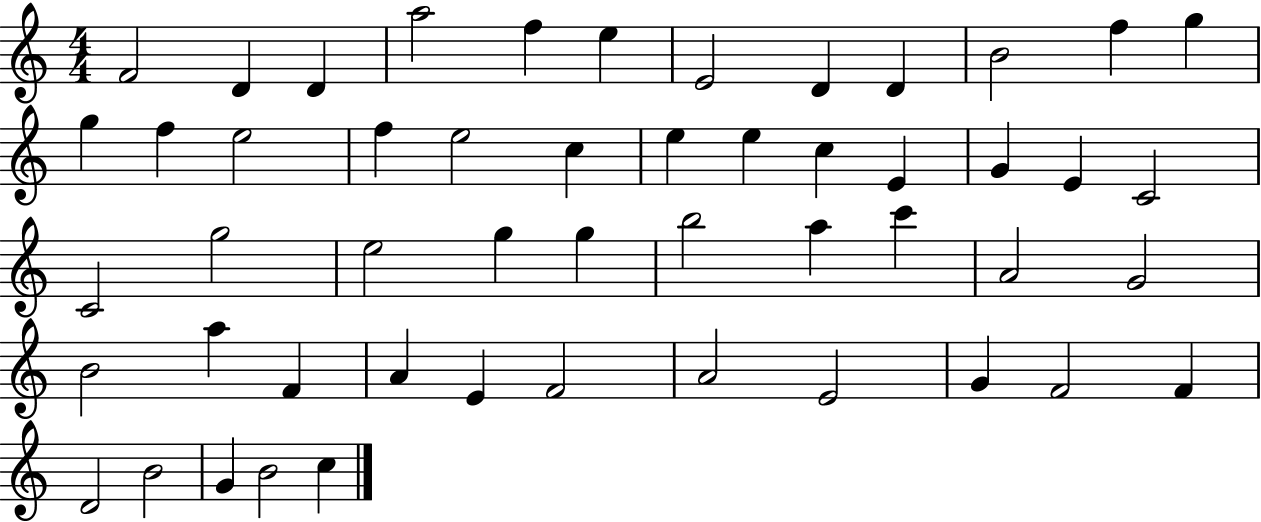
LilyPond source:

{
  \clef treble
  \numericTimeSignature
  \time 4/4
  \key c \major
  f'2 d'4 d'4 | a''2 f''4 e''4 | e'2 d'4 d'4 | b'2 f''4 g''4 | \break g''4 f''4 e''2 | f''4 e''2 c''4 | e''4 e''4 c''4 e'4 | g'4 e'4 c'2 | \break c'2 g''2 | e''2 g''4 g''4 | b''2 a''4 c'''4 | a'2 g'2 | \break b'2 a''4 f'4 | a'4 e'4 f'2 | a'2 e'2 | g'4 f'2 f'4 | \break d'2 b'2 | g'4 b'2 c''4 | \bar "|."
}